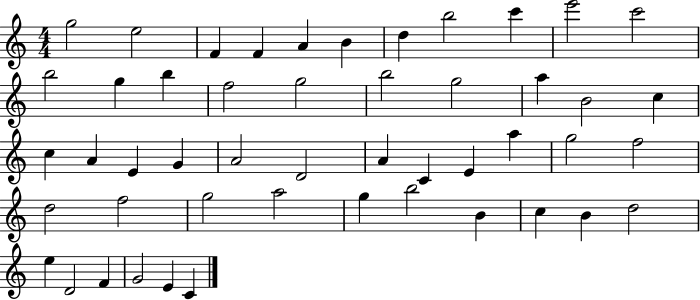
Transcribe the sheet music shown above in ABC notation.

X:1
T:
M:4/4
L:1/8
K:C
g4 e4 | F2 F2 A2 B2 | d2 b4 c'2 | e'4 c'4 |
b4 g2 b2 | f4 g4 | b4 g4 | a2 B4 c2 |
c2 A2 E2 G2 | A4 D4 | A2 C2 E2 a2 | g4 f4 |
d4 f4 | g4 a4 | g2 b4 B2 | c2 B2 d4 |
e2 D4 F2 | G4 E2 C2 |]